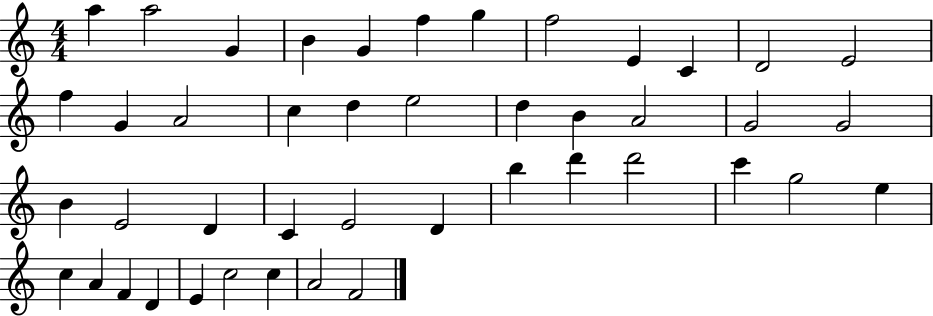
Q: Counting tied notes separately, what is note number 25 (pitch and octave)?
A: E4